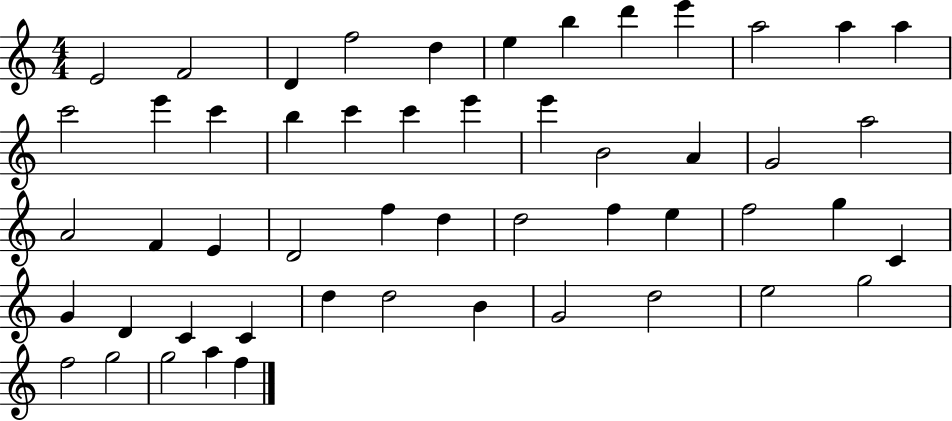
{
  \clef treble
  \numericTimeSignature
  \time 4/4
  \key c \major
  e'2 f'2 | d'4 f''2 d''4 | e''4 b''4 d'''4 e'''4 | a''2 a''4 a''4 | \break c'''2 e'''4 c'''4 | b''4 c'''4 c'''4 e'''4 | e'''4 b'2 a'4 | g'2 a''2 | \break a'2 f'4 e'4 | d'2 f''4 d''4 | d''2 f''4 e''4 | f''2 g''4 c'4 | \break g'4 d'4 c'4 c'4 | d''4 d''2 b'4 | g'2 d''2 | e''2 g''2 | \break f''2 g''2 | g''2 a''4 f''4 | \bar "|."
}